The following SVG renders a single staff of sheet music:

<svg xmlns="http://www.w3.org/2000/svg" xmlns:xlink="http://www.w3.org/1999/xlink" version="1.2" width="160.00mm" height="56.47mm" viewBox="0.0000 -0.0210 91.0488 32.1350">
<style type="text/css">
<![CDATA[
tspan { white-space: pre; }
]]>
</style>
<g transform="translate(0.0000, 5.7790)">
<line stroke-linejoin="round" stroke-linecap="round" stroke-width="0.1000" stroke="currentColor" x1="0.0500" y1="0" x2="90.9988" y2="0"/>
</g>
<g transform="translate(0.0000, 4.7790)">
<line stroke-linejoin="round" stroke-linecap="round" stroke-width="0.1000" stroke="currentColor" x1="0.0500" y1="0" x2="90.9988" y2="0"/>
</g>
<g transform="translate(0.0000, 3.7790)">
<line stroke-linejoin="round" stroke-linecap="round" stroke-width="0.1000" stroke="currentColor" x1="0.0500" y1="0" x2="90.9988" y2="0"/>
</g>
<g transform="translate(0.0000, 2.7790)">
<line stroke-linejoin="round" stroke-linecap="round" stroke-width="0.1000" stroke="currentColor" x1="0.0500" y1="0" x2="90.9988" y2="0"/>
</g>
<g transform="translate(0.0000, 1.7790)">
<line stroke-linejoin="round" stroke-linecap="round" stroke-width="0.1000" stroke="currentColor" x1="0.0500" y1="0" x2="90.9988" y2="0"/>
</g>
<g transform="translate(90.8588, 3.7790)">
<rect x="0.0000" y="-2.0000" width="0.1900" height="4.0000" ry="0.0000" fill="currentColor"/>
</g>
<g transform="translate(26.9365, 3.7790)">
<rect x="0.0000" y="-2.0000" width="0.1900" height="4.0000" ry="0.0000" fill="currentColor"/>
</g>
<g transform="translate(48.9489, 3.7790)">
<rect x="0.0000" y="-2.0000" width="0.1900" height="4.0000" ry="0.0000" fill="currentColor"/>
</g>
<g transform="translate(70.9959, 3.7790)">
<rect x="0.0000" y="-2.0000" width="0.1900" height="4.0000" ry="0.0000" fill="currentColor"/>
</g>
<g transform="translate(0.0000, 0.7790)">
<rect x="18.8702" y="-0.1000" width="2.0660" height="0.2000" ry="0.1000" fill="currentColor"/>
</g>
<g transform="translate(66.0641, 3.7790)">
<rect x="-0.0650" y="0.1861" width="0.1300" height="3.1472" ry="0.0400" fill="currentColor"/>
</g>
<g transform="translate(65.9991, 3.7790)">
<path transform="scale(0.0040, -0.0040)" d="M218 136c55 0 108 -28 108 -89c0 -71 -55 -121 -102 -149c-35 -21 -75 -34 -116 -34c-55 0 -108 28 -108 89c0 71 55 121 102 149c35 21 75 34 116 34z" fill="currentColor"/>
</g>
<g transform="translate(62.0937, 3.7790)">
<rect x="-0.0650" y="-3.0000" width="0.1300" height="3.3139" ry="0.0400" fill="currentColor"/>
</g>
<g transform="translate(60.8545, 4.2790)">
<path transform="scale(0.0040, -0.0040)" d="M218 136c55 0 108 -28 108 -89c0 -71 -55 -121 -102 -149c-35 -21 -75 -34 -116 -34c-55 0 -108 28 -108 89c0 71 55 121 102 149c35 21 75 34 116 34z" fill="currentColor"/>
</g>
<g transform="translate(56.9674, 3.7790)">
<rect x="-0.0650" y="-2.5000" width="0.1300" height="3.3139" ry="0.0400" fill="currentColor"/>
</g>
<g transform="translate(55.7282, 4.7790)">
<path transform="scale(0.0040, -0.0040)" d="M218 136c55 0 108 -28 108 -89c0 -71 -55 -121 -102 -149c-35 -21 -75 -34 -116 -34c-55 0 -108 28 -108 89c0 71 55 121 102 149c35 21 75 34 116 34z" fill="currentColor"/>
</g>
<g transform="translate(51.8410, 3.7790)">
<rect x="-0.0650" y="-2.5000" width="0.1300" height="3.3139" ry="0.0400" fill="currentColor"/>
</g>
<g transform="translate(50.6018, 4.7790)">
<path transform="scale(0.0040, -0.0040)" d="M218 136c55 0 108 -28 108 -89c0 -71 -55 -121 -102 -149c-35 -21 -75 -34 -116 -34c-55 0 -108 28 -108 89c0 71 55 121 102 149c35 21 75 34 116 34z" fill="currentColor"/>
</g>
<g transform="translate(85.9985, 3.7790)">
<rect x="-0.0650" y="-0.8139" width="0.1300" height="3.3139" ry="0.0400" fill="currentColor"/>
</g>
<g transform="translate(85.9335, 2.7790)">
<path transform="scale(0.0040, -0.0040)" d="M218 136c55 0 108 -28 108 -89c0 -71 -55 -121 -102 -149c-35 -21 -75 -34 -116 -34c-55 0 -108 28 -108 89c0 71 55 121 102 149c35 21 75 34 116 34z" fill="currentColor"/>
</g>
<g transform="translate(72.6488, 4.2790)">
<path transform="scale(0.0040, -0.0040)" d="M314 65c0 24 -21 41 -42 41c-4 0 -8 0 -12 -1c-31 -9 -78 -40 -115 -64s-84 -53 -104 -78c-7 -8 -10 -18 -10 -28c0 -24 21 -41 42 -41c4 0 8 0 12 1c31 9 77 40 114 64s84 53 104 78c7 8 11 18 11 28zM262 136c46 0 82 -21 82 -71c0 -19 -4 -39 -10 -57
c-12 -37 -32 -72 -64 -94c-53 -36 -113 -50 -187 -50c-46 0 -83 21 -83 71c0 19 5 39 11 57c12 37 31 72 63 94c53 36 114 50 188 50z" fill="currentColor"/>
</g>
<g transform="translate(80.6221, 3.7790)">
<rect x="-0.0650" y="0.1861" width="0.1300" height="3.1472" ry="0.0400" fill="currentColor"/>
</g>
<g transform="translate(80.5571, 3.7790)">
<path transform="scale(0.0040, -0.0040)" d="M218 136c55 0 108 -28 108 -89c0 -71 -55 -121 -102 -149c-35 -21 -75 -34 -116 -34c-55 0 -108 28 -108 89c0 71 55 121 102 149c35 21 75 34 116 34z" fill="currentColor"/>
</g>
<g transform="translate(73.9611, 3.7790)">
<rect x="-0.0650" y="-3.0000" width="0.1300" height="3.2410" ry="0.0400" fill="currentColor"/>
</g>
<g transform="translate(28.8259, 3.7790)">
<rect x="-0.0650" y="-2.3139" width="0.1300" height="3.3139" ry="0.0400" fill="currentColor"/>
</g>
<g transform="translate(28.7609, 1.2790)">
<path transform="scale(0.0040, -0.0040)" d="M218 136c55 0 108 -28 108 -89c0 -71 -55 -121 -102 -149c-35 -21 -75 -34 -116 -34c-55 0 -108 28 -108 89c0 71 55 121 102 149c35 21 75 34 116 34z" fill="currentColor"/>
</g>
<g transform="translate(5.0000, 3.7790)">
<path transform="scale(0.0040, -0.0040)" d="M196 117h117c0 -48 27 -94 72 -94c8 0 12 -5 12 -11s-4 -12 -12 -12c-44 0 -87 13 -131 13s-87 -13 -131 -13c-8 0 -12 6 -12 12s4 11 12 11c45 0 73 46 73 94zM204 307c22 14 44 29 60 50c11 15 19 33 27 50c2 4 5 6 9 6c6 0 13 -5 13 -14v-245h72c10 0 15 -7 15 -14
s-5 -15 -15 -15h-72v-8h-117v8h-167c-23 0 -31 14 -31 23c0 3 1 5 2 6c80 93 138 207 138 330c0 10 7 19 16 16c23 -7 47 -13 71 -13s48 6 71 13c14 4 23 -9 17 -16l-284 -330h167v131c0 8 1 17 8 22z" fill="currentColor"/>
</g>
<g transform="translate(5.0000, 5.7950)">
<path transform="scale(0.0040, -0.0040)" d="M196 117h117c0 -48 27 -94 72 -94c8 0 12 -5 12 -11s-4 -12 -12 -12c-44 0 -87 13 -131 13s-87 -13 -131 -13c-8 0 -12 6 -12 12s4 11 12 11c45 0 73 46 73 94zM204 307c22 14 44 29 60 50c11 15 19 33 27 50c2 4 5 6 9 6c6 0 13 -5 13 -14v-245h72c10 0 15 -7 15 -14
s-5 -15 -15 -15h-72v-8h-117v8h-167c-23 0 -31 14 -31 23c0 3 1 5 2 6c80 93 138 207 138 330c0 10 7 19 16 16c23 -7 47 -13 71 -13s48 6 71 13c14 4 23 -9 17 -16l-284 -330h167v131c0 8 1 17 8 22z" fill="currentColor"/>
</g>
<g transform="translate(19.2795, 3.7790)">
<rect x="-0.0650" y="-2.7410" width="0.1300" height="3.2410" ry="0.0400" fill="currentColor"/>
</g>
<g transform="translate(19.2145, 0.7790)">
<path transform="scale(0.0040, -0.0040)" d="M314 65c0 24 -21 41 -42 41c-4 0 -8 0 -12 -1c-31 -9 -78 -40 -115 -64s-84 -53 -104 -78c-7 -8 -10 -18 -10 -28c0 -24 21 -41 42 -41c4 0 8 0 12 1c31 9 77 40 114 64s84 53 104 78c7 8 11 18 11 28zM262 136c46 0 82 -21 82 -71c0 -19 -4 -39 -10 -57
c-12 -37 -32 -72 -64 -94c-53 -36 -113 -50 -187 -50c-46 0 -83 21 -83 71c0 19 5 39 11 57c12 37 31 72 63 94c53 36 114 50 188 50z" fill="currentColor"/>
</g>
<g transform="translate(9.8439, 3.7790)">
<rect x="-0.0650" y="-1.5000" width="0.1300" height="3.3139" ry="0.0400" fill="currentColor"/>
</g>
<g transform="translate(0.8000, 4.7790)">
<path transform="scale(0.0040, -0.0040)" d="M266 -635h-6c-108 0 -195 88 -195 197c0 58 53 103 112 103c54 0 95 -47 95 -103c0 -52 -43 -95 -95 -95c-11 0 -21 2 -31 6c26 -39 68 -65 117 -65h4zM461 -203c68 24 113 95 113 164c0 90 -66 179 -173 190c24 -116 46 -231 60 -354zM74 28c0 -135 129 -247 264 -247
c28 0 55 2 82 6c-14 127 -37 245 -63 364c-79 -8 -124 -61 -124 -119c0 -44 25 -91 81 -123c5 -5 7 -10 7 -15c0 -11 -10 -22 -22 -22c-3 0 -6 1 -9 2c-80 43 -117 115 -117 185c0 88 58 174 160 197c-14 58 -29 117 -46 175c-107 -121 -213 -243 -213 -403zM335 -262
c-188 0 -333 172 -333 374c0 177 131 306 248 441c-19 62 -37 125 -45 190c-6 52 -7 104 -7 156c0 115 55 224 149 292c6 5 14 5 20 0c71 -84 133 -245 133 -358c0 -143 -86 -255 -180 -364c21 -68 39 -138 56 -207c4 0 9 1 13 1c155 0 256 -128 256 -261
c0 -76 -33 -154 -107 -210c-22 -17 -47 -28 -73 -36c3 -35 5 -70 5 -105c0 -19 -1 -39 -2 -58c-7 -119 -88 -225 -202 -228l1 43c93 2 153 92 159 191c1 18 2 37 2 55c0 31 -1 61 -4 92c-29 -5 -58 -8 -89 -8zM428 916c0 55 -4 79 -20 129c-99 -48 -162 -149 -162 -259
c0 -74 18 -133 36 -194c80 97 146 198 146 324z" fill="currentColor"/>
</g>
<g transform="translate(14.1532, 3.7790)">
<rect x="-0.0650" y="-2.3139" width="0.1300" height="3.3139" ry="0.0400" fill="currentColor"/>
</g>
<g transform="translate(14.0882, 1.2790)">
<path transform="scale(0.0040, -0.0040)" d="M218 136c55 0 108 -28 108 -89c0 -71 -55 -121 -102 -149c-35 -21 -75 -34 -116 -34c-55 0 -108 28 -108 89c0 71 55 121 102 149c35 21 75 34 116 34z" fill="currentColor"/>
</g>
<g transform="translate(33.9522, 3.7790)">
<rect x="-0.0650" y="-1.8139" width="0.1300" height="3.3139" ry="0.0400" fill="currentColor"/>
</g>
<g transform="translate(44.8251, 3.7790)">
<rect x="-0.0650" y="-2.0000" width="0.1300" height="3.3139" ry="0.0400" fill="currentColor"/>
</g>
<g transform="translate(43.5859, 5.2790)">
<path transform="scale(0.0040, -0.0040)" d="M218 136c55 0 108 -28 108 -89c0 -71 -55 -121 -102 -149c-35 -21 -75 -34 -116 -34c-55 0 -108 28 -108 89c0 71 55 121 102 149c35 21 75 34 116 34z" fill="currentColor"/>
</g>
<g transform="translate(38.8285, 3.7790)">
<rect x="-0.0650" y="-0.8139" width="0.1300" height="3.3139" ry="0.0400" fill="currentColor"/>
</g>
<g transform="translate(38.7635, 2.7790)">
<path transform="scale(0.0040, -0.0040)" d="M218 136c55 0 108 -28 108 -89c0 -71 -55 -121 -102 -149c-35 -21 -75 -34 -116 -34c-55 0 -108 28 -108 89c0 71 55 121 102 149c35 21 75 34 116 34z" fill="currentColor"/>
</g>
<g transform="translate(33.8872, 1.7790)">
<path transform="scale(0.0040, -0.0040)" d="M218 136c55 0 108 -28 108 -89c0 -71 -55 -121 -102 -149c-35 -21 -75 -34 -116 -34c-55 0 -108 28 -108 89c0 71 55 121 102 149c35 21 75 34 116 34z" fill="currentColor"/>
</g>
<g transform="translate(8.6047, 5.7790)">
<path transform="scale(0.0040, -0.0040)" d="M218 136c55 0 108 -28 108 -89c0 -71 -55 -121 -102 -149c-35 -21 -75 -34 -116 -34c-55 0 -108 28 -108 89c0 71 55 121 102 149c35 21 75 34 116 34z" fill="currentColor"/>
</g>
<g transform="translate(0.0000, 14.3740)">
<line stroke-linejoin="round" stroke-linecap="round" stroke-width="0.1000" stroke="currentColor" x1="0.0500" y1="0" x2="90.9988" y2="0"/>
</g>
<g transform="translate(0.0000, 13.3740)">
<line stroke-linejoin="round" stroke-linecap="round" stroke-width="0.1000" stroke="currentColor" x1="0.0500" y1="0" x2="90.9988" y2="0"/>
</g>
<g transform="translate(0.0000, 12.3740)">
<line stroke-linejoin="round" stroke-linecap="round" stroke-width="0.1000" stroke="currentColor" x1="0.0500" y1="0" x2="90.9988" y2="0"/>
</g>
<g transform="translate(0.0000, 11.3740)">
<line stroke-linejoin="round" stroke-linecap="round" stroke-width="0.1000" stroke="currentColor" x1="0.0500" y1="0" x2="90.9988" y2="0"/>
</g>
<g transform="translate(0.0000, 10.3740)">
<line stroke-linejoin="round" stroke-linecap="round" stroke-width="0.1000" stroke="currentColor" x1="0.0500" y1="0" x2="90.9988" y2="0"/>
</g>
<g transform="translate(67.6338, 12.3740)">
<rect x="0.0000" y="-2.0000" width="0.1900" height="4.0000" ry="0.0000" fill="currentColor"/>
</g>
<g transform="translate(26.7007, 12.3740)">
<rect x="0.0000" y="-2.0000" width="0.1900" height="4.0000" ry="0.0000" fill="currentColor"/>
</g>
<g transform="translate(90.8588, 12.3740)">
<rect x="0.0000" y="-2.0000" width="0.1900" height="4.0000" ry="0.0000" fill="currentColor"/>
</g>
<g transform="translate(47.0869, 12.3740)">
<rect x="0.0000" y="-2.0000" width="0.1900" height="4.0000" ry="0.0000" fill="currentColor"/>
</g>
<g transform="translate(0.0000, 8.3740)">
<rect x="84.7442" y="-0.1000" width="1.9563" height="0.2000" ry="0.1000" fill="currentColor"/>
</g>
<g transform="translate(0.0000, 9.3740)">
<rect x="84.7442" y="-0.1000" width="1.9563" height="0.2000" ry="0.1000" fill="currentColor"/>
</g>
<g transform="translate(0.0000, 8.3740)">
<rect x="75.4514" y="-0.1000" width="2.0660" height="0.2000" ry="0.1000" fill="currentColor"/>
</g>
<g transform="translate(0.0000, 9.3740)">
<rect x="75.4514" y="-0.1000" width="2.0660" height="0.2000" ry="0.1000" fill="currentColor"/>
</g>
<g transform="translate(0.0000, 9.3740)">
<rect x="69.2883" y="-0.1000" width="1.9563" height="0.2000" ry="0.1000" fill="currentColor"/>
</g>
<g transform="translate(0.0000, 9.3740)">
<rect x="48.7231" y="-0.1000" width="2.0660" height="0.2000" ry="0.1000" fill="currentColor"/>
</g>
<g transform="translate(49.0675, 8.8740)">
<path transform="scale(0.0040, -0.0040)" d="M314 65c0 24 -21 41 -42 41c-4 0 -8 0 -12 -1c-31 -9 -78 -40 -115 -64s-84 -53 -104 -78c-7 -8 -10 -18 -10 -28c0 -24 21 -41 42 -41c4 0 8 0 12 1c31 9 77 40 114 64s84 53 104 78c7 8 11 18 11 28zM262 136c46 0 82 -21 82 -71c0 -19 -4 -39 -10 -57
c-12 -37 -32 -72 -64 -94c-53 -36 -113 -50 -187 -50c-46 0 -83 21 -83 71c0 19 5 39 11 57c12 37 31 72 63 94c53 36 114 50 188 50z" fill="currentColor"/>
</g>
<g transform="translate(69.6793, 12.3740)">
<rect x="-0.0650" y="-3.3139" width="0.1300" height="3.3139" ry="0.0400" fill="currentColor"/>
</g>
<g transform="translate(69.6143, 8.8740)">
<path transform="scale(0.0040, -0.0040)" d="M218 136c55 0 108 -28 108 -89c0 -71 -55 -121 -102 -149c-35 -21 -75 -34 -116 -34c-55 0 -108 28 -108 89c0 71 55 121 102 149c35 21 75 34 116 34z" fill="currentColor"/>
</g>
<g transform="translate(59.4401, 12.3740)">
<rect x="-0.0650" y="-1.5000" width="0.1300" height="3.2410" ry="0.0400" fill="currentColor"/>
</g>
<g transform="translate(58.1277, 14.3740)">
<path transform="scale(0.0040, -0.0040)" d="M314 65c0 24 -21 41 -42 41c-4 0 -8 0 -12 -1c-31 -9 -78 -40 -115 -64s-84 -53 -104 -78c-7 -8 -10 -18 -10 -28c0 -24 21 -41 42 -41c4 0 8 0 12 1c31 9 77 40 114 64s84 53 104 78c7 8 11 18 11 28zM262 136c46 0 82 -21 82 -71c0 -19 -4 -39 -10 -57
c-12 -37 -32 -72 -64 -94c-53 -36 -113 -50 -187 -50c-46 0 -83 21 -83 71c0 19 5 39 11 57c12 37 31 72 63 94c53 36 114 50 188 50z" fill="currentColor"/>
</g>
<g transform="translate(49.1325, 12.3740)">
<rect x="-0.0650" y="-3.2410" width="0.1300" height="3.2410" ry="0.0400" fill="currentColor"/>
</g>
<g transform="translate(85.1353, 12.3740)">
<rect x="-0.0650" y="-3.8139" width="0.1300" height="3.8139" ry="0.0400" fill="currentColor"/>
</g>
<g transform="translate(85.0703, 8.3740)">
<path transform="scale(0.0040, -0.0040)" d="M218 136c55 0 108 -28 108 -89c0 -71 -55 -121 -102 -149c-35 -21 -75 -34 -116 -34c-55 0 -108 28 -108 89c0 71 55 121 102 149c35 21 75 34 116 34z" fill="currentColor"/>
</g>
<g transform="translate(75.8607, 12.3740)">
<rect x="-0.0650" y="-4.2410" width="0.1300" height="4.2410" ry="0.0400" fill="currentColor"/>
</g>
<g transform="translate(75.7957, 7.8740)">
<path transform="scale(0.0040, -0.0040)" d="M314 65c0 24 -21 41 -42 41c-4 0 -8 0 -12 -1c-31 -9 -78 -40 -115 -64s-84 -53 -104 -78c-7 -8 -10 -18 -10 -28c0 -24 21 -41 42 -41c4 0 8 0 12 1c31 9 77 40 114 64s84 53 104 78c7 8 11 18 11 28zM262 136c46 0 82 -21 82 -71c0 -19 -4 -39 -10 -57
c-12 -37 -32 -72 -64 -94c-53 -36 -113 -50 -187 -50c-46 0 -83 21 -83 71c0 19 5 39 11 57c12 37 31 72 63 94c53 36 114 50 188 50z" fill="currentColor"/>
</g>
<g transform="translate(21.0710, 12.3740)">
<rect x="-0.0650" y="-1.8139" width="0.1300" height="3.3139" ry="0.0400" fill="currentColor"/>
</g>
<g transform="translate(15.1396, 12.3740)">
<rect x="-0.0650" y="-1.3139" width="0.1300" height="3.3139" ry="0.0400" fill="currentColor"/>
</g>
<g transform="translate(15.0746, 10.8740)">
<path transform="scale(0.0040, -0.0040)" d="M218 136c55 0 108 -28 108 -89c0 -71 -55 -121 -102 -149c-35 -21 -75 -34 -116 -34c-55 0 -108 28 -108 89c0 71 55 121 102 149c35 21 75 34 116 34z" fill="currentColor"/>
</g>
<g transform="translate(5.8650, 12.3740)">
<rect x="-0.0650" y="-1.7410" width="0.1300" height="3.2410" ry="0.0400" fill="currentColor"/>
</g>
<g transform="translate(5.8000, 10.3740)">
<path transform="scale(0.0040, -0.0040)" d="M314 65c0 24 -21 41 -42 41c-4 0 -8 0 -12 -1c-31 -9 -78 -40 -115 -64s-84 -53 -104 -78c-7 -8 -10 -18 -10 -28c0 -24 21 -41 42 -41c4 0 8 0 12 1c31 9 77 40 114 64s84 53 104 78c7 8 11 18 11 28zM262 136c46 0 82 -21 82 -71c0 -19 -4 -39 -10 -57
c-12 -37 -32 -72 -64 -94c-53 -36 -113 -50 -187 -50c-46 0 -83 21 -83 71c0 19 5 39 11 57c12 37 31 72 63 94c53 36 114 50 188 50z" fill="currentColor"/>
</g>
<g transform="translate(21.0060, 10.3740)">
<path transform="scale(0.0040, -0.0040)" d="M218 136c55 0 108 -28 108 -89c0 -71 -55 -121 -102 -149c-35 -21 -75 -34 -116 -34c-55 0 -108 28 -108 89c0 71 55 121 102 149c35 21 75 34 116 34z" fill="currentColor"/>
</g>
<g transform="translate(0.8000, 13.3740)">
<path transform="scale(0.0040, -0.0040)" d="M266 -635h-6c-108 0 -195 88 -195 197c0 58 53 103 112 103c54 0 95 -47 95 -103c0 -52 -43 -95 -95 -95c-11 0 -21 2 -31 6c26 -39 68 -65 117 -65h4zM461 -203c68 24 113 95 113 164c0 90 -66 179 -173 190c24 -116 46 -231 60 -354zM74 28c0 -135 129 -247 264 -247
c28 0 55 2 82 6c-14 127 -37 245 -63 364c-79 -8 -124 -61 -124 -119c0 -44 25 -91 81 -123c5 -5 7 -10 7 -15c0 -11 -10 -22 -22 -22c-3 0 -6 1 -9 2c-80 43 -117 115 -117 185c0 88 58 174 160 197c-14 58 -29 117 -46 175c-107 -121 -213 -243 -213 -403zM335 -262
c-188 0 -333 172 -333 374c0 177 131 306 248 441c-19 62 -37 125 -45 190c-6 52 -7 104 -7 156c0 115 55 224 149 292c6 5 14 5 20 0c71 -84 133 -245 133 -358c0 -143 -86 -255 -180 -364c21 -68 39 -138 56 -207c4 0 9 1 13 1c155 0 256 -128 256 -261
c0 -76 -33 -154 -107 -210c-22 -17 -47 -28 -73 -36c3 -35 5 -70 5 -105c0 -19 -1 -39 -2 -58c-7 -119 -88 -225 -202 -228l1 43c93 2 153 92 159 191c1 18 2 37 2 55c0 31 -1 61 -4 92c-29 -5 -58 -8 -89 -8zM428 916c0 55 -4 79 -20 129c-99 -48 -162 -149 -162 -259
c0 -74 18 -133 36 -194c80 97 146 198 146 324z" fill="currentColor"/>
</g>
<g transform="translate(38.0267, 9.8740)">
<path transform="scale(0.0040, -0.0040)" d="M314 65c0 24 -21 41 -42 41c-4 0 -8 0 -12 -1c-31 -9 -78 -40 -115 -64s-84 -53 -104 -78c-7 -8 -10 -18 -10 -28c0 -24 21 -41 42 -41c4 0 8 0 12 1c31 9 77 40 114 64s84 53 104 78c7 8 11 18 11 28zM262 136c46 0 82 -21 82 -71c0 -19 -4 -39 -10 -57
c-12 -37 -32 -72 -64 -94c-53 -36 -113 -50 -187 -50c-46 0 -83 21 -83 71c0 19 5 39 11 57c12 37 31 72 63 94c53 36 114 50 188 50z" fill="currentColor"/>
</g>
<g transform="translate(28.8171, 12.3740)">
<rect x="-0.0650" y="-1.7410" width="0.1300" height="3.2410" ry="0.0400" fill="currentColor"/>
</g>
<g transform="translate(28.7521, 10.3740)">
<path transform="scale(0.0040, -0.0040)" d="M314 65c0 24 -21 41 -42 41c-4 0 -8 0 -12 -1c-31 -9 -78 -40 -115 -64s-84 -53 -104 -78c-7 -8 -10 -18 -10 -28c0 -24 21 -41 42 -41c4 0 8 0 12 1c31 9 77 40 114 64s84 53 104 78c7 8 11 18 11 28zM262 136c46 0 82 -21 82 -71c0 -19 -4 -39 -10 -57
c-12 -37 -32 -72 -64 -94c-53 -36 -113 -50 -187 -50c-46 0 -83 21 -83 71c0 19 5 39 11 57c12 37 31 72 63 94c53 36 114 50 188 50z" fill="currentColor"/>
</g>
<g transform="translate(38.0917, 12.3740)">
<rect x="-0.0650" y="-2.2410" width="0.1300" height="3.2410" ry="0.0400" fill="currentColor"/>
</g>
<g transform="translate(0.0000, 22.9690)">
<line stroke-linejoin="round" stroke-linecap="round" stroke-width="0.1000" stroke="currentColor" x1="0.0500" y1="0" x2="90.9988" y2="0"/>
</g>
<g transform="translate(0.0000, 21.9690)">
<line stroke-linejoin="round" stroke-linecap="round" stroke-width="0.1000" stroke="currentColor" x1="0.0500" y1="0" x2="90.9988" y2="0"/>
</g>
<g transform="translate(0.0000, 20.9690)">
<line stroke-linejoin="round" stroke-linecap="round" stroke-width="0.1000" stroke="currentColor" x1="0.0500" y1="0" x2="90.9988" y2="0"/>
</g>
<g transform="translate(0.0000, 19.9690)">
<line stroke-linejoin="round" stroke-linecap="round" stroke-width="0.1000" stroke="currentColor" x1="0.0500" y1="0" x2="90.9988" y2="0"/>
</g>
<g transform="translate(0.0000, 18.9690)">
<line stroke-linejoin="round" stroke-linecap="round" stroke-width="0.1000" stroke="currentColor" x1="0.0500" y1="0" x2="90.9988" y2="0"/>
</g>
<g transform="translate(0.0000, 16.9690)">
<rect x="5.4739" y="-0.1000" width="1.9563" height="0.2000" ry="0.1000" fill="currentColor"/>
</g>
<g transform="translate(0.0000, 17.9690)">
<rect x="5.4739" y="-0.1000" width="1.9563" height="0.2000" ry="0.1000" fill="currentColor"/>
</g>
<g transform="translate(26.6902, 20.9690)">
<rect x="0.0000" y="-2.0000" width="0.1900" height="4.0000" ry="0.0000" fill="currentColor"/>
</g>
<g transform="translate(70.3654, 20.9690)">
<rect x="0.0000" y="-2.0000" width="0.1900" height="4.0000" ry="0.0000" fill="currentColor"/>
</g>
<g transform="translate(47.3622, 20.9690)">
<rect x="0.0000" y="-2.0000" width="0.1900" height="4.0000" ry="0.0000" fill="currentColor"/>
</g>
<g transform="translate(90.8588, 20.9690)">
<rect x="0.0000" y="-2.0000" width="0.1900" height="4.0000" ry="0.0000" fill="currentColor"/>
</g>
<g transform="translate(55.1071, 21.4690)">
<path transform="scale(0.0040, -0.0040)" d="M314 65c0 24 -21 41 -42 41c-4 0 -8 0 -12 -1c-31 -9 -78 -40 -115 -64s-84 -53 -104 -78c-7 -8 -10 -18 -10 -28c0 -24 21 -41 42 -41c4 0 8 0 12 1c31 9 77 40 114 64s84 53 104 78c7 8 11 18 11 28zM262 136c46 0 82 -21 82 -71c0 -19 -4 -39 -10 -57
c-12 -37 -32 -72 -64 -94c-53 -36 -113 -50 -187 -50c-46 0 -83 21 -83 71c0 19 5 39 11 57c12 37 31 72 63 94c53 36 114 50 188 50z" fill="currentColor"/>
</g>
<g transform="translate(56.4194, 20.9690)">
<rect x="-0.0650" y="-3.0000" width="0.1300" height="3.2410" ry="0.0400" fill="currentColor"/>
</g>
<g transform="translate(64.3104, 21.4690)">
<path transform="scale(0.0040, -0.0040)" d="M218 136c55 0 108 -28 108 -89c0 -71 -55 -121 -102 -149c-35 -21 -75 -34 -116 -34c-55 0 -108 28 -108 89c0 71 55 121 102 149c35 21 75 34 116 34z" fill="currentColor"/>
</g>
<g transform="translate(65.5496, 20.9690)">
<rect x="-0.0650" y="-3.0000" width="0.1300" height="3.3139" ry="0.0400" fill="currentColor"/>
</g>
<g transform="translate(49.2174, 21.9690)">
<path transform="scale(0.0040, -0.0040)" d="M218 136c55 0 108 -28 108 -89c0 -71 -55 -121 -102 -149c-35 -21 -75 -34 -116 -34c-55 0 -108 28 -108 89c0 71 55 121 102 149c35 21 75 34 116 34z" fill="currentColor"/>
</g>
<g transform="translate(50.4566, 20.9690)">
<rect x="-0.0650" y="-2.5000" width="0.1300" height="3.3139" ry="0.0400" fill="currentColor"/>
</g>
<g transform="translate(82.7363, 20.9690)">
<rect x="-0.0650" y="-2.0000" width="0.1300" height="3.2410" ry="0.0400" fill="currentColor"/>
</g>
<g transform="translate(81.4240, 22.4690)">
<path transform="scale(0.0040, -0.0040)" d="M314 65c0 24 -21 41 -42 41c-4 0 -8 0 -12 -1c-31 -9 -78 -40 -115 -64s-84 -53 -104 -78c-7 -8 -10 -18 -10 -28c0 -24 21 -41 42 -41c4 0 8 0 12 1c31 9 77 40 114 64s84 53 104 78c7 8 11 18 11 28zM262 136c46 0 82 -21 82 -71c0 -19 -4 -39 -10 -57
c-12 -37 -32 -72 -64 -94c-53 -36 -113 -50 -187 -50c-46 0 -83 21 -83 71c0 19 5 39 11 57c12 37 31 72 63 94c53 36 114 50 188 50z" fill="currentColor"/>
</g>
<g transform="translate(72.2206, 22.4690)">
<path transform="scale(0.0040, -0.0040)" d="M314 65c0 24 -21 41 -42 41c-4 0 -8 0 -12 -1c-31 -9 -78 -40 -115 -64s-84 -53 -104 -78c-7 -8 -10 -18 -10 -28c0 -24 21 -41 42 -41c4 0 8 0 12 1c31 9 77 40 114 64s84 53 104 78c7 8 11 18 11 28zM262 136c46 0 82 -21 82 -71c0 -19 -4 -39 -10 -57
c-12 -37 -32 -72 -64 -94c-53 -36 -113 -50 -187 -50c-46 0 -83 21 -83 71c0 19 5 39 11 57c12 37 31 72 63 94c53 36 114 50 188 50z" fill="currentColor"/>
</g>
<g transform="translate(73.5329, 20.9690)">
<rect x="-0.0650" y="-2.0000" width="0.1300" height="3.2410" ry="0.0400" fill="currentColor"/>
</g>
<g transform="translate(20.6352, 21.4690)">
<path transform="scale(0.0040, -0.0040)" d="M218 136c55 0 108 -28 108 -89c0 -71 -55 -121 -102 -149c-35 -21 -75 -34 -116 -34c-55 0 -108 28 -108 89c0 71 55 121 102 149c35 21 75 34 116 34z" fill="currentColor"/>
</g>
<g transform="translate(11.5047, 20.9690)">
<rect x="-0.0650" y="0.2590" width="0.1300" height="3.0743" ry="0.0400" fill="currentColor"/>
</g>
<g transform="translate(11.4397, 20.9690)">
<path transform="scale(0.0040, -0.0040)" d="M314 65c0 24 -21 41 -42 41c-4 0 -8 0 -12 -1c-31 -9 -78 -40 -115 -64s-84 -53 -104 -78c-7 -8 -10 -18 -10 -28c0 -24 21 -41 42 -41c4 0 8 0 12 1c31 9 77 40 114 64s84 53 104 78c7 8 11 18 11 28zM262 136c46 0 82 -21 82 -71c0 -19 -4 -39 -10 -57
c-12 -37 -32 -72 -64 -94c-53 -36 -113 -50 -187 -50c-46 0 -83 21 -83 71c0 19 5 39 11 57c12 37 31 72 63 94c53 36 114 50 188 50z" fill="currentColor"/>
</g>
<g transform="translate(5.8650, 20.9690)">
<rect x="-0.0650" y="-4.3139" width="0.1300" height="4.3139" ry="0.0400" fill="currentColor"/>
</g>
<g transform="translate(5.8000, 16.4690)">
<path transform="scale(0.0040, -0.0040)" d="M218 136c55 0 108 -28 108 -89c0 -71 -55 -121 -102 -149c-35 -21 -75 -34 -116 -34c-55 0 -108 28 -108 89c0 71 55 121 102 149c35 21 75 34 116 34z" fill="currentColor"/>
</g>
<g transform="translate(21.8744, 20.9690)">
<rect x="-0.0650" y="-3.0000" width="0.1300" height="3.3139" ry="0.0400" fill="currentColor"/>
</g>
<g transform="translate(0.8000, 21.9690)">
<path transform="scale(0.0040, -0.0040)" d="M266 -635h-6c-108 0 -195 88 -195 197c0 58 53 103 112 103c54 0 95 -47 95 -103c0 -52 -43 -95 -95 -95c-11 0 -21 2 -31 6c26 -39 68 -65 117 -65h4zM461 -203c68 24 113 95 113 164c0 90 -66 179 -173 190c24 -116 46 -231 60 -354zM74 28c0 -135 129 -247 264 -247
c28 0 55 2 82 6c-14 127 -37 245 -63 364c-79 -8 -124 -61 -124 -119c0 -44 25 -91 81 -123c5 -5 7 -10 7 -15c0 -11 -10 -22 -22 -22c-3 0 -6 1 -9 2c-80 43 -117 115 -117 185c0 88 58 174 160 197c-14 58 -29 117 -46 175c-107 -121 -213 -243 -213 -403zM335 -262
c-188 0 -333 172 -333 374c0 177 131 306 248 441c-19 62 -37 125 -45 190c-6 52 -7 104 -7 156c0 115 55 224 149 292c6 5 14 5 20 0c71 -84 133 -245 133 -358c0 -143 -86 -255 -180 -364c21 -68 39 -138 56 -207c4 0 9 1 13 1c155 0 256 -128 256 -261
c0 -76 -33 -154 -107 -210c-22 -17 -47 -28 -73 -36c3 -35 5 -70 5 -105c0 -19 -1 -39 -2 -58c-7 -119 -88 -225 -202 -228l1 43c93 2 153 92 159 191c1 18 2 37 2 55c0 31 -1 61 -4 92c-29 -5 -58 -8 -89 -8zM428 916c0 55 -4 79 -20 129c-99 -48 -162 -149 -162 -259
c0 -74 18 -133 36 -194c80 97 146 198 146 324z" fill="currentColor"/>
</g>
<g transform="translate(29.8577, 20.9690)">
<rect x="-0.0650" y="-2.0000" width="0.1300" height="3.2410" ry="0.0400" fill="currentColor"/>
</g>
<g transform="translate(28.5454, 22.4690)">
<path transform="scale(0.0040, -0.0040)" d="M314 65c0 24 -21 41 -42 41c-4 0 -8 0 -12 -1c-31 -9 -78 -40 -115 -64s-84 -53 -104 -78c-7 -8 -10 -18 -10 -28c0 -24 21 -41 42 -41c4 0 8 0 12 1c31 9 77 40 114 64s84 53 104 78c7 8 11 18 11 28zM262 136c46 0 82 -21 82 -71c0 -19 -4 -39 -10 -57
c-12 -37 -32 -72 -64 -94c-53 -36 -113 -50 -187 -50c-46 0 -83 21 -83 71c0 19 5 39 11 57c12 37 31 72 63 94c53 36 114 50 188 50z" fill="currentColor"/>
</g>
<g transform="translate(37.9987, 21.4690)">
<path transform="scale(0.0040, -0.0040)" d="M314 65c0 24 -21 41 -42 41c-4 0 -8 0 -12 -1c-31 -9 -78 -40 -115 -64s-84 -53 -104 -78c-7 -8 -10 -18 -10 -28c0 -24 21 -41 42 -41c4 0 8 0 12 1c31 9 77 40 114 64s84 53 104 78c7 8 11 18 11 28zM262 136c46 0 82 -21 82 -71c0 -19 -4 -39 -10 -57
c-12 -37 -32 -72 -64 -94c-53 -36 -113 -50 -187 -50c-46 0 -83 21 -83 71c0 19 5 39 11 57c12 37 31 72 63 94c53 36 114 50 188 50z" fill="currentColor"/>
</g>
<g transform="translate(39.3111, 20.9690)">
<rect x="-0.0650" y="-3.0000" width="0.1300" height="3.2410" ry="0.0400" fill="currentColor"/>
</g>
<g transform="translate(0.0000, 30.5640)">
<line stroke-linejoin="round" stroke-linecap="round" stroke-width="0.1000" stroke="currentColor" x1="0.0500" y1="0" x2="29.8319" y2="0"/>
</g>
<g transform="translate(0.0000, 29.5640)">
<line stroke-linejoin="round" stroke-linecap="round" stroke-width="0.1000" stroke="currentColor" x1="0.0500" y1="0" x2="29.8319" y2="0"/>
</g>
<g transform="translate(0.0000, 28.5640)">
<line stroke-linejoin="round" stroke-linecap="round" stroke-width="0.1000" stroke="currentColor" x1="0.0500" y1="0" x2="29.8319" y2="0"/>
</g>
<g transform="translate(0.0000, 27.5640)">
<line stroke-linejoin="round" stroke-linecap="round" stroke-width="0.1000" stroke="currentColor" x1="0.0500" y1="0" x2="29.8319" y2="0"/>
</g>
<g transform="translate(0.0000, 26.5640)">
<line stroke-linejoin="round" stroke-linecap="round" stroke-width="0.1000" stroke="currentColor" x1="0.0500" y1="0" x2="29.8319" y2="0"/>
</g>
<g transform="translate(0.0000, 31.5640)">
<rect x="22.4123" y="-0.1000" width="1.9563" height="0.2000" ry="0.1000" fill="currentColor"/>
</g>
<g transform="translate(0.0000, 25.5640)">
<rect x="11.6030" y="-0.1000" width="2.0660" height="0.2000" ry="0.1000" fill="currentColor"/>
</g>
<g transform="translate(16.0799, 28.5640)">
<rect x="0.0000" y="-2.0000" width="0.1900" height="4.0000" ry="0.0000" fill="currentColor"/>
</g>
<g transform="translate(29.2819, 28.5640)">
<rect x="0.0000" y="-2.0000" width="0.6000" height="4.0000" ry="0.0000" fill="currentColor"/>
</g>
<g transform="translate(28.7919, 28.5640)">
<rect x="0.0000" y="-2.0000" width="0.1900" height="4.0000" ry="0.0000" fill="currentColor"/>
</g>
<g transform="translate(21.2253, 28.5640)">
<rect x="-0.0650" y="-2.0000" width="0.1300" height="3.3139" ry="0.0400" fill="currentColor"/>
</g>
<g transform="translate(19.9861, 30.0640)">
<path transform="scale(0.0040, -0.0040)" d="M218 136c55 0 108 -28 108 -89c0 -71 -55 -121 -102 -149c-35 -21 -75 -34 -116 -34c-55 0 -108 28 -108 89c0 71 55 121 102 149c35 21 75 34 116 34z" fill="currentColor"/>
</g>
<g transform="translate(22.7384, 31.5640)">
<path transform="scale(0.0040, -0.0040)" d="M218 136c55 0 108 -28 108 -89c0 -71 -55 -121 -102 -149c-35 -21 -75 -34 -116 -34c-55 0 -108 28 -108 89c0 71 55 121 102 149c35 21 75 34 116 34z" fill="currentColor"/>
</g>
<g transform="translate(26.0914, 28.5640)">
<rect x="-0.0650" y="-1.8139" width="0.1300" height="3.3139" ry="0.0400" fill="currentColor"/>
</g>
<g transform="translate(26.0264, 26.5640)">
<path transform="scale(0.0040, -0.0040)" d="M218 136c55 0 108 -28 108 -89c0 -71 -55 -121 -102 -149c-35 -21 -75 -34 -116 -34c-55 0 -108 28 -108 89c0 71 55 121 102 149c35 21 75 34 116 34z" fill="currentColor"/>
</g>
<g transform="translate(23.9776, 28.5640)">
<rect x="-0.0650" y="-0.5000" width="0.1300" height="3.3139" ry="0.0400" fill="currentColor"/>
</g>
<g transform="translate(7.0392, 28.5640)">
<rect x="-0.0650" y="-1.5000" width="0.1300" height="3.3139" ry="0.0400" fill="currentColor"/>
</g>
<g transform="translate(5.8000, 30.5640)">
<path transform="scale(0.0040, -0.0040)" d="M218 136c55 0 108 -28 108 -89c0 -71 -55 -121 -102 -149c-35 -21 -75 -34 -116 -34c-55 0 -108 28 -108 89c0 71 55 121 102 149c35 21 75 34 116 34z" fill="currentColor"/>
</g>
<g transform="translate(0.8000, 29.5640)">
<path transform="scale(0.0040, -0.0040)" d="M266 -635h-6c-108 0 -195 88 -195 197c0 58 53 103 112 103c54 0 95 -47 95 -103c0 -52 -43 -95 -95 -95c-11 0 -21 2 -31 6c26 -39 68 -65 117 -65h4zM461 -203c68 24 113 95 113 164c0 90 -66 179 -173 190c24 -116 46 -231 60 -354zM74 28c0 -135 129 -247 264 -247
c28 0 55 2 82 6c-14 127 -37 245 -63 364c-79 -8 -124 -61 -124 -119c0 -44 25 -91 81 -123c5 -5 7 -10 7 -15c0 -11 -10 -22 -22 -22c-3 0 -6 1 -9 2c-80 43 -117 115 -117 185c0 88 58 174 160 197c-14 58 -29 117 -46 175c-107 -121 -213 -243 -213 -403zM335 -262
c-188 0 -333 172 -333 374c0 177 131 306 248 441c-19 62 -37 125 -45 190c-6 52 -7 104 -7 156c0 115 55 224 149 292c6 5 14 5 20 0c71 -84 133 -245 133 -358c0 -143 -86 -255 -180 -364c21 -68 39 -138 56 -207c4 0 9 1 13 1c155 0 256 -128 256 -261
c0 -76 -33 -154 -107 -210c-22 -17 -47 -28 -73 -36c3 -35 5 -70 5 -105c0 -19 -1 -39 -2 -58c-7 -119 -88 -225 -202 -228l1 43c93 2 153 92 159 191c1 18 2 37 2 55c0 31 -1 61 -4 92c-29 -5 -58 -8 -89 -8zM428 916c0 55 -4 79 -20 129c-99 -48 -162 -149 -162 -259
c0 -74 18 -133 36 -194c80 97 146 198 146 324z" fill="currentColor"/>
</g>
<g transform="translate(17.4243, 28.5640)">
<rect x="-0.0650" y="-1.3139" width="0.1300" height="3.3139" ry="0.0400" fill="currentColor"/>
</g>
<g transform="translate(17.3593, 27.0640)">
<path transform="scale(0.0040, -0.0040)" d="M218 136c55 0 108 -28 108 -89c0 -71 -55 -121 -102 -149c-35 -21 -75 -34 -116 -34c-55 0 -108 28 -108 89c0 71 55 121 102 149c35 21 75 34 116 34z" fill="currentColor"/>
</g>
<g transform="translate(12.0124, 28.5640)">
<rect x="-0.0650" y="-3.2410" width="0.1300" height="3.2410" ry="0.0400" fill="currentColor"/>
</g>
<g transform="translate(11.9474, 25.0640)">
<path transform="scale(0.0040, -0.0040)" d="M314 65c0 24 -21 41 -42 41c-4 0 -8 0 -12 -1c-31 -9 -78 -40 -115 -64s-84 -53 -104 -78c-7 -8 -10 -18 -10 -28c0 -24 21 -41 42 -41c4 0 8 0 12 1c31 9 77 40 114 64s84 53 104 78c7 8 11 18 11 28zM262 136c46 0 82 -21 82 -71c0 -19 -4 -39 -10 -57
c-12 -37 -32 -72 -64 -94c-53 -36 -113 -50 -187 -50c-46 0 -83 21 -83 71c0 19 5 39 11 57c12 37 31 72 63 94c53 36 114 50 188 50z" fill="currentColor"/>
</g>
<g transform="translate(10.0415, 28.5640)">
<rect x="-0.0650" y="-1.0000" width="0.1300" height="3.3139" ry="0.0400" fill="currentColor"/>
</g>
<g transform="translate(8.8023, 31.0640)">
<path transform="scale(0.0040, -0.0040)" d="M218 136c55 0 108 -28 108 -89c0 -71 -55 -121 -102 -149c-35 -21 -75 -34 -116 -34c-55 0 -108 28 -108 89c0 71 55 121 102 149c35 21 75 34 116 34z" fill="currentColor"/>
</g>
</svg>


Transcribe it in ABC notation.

X:1
T:
M:4/4
L:1/8
K:C
E2 g2 a4 | g2 f2 d2 F2 | G2 G2 A2 B2 | A4 B2 d2 |
f4 e2 f2 | f4 g4 | b4 E4 | b2 d'4 c'2 |
d'2 B4 A2 | F4 A4 | G2 A4 A2 | F4 F4 |
E2 D2 b4 | e2 F2 C2 f2 |]